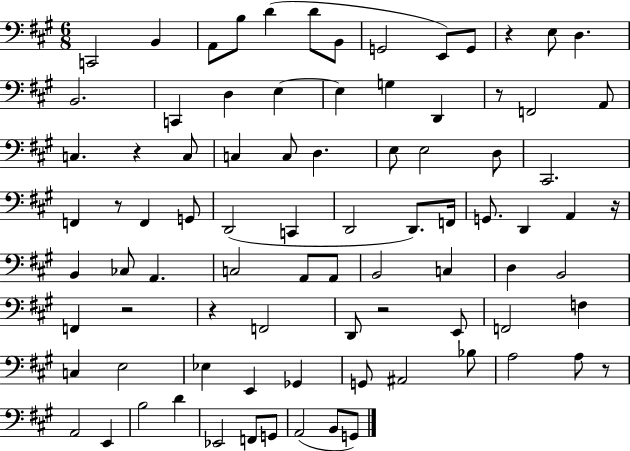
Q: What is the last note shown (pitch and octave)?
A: G2